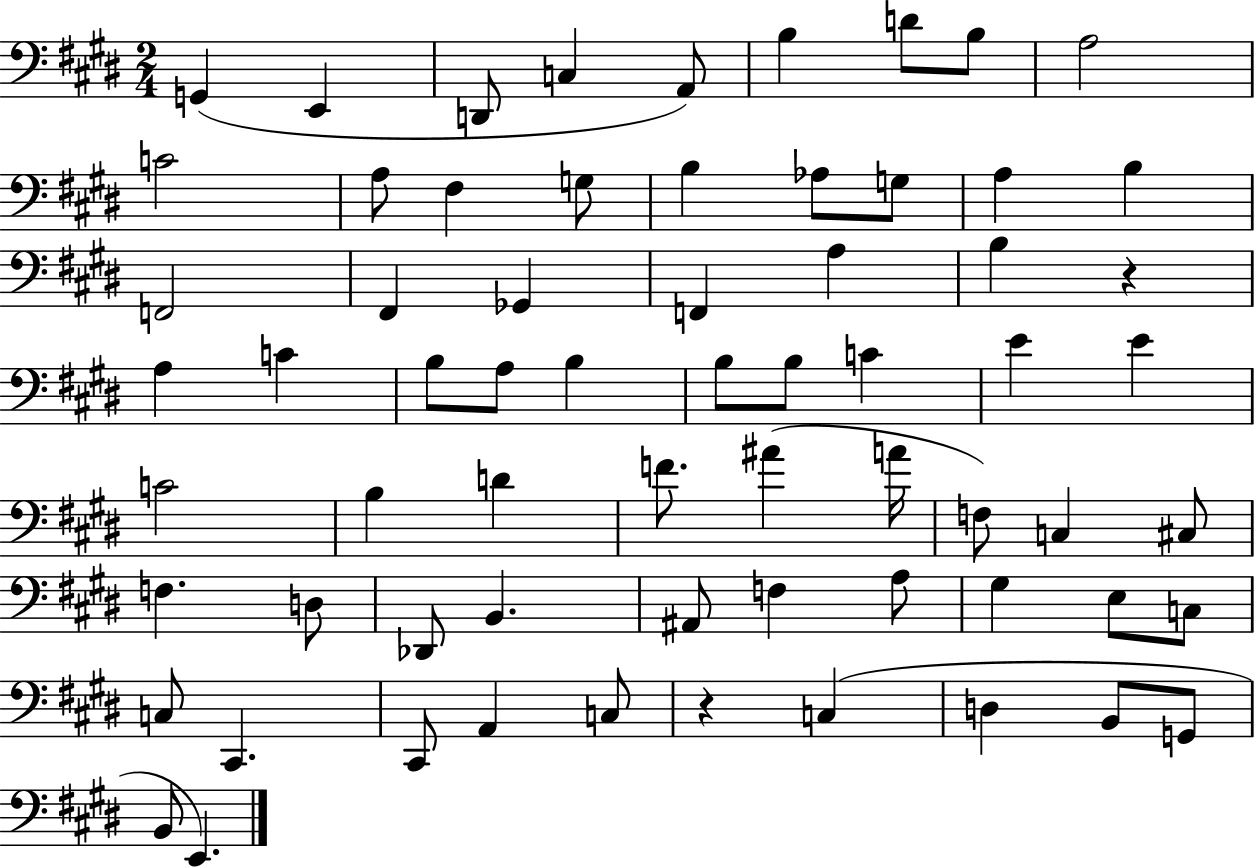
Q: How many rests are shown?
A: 2